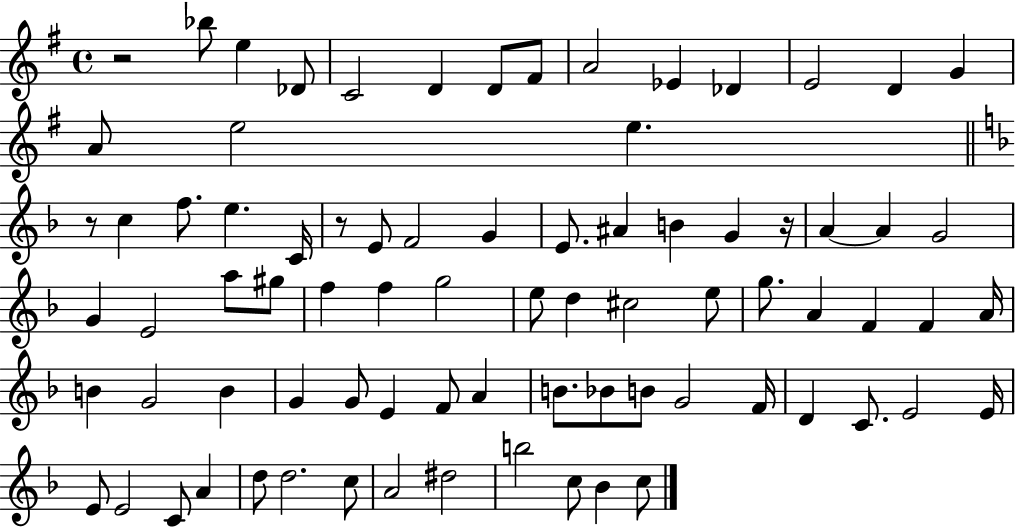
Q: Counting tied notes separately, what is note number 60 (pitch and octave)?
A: D4